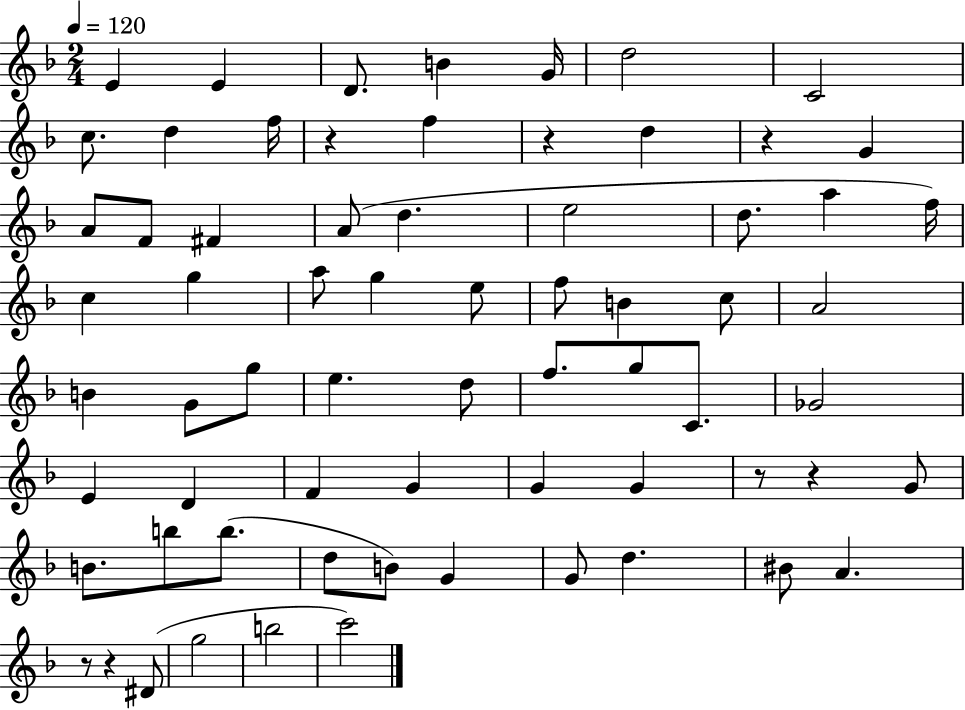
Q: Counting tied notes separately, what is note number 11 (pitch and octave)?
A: F5